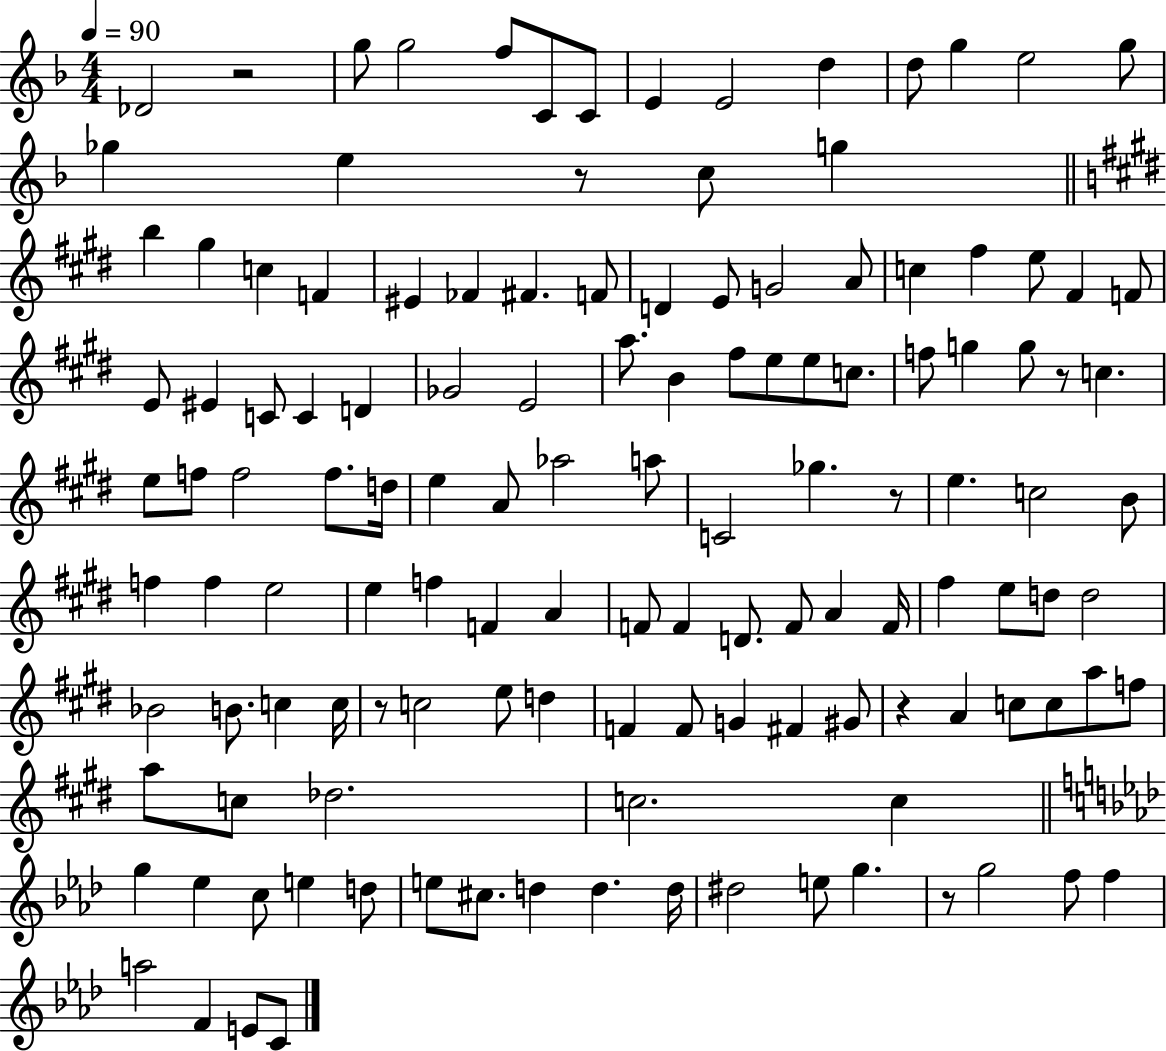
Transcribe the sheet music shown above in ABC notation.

X:1
T:
M:4/4
L:1/8
Q:1/4=90
K:F
_D4 z4 | g g4 f C C | E2 E4 d2 | d g2 e4 g |
_g2 e2 z c =g2 ||
K:E
b2 g2 =c2 =F2 | ^E2 _F2 ^F3 =F | =D2 E =G4 A | =c2 f2 e F2 =F |
E ^E2 =C =C2 =D2 | _G4 E4 | a3/2 B2 f e e =c3/2 | =f =g2 =g z =c3 |
e =f =f4 =f3/2 =d/2 | e2 A _a4 =a | =C4 _g3 z | e3 =c4 B |
=f2 =f2 e4 | e2 =f2 =F2 A2 | =F =F2 =D3/2 =F A2 =F/2 | f2 e =d =d4 |
_B4 =B3/2 =c2 =c/2 | z =c4 e =d2 | =F2 =F =G2 ^F2 ^G | z2 A2 =c =c a =f |
a =c _d6 | =c6 =c2 ||
K:Ab
g2 e2 c =e2 =d | =e ^c3/2 =d2 =d3 =d/2 | ^d4 =e g3 | z g4 f f2 |
=a4 F2 =E C |]